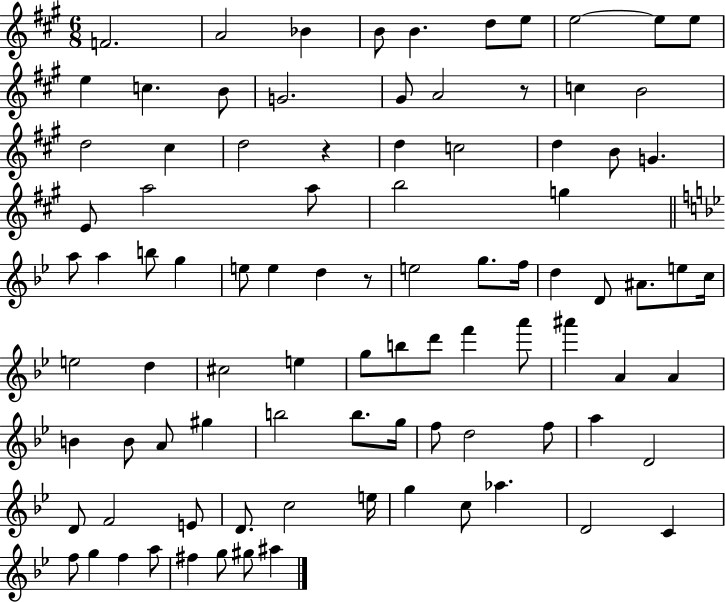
F4/h. A4/h Bb4/q B4/e B4/q. D5/e E5/e E5/h E5/e E5/e E5/q C5/q. B4/e G4/h. G#4/e A4/h R/e C5/q B4/h D5/h C#5/q D5/h R/q D5/q C5/h D5/q B4/e G4/q. E4/e A5/h A5/e B5/h G5/q A5/e A5/q B5/e G5/q E5/e E5/q D5/q R/e E5/h G5/e. F5/s D5/q D4/e A#4/e. E5/e C5/s E5/h D5/q C#5/h E5/q G5/e B5/e D6/e F6/q A6/e A#6/q A4/q A4/q B4/q B4/e A4/e G#5/q B5/h B5/e. G5/s F5/e D5/h F5/e A5/q D4/h D4/e F4/h E4/e D4/e. C5/h E5/s G5/q C5/e Ab5/q. D4/h C4/q F5/e G5/q F5/q A5/e F#5/q G5/e G#5/e A#5/q